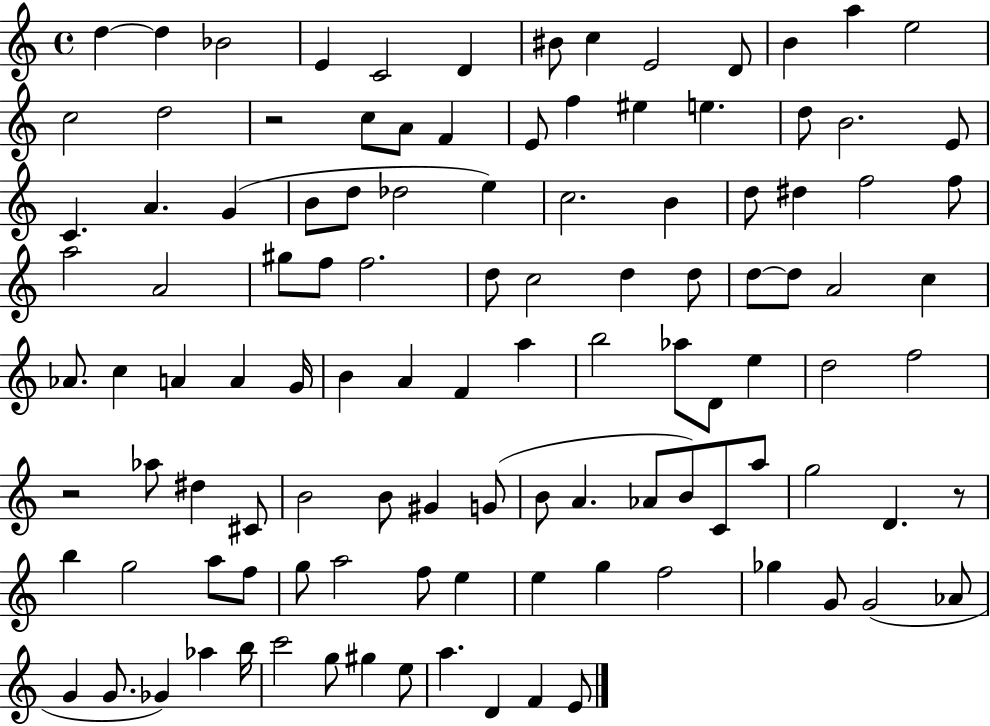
D5/q D5/q Bb4/h E4/q C4/h D4/q B#4/e C5/q E4/h D4/e B4/q A5/q E5/h C5/h D5/h R/h C5/e A4/e F4/q E4/e F5/q E#5/q E5/q. D5/e B4/h. E4/e C4/q. A4/q. G4/q B4/e D5/e Db5/h E5/q C5/h. B4/q D5/e D#5/q F5/h F5/e A5/h A4/h G#5/e F5/e F5/h. D5/e C5/h D5/q D5/e D5/e D5/e A4/h C5/q Ab4/e. C5/q A4/q A4/q G4/s B4/q A4/q F4/q A5/q B5/h Ab5/e D4/e E5/q D5/h F5/h R/h Ab5/e D#5/q C#4/e B4/h B4/e G#4/q G4/e B4/e A4/q. Ab4/e B4/e C4/e A5/e G5/h D4/q. R/e B5/q G5/h A5/e F5/e G5/e A5/h F5/e E5/q E5/q G5/q F5/h Gb5/q G4/e G4/h Ab4/e G4/q G4/e. Gb4/q Ab5/q B5/s C6/h G5/e G#5/q E5/e A5/q. D4/q F4/q E4/e